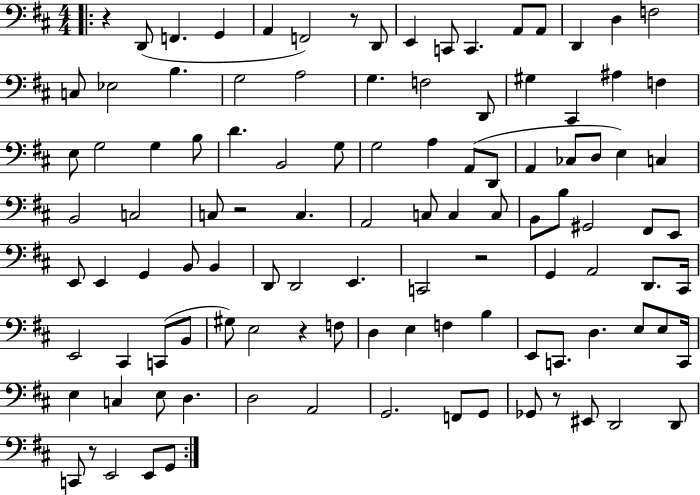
{
  \clef bass
  \numericTimeSignature
  \time 4/4
  \key d \major
  \repeat volta 2 { \bar ".|:" r4 d,8( f,4. g,4 | a,4 f,2) r8 d,8 | e,4 c,8 c,4. a,8 a,8 | d,4 d4 f2 | \break c8 ees2 b4. | g2 a2 | g4. f2 d,8 | gis4 cis,4 ais4 f4 | \break e8 g2 g4 b8 | d'4. b,2 g8 | g2 a4 a,8( d,8 | a,4 ces8 d8 e4) c4 | \break b,2 c2 | c8 r2 c4. | a,2 c8 c4 c8 | b,8 b8 gis,2 fis,8 e,8 | \break e,8 e,4 g,4 b,8 b,4 | d,8 d,2 e,4. | c,2 r2 | g,4 a,2 d,8. cis,16 | \break e,2 cis,4 c,8( b,8 | gis8) e2 r4 f8 | d4 e4 f4 b4 | e,8 c,8. d4. e8 e8 c,16 | \break e4 c4 e8 d4. | d2 a,2 | g,2. f,8 g,8 | ges,8 r8 eis,8 d,2 d,8 | \break c,8 r8 e,2 e,8 g,8 | }
}